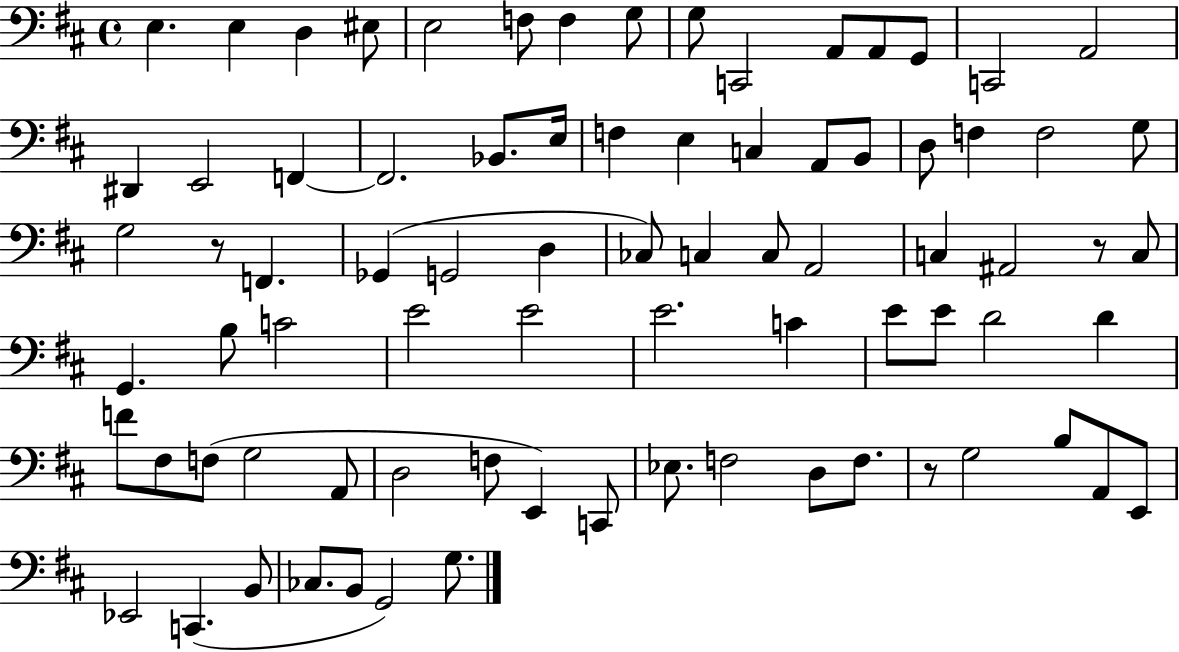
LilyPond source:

{
  \clef bass
  \time 4/4
  \defaultTimeSignature
  \key d \major
  e4. e4 d4 eis8 | e2 f8 f4 g8 | g8 c,2 a,8 a,8 g,8 | c,2 a,2 | \break dis,4 e,2 f,4~ | f,2. bes,8. e16 | f4 e4 c4 a,8 b,8 | d8 f4 f2 g8 | \break g2 r8 f,4. | ges,4( g,2 d4 | ces8) c4 c8 a,2 | c4 ais,2 r8 c8 | \break g,4. b8 c'2 | e'2 e'2 | e'2. c'4 | e'8 e'8 d'2 d'4 | \break f'8 fis8 f8( g2 a,8 | d2 f8 e,4) c,8 | ees8. f2 d8 f8. | r8 g2 b8 a,8 e,8 | \break ees,2 c,4.( b,8 | ces8. b,8 g,2) g8. | \bar "|."
}